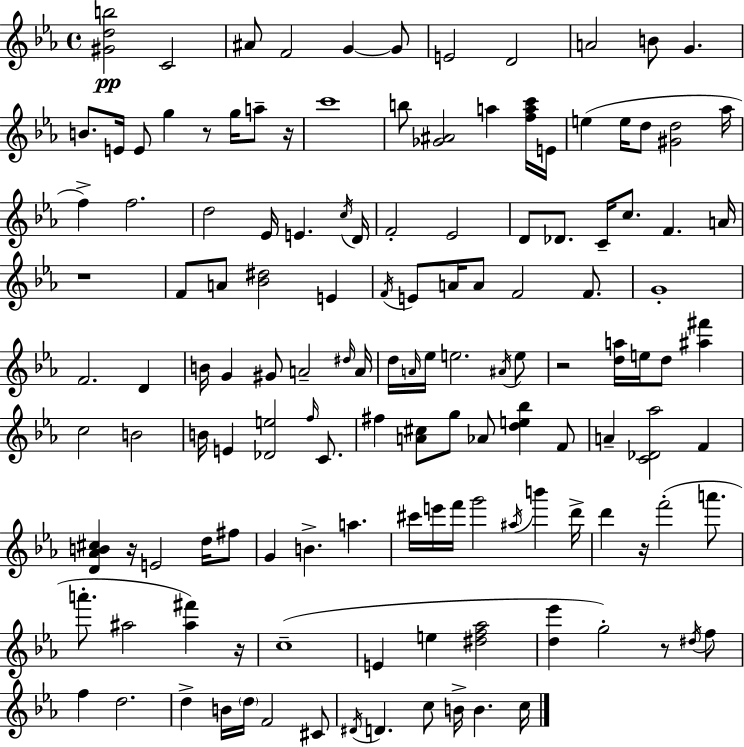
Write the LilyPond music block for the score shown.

{
  \clef treble
  \time 4/4
  \defaultTimeSignature
  \key c \minor
  <gis' d'' b''>2\pp c'2 | ais'8 f'2 g'4~ g'8 | e'2 d'2 | a'2 b'8 g'4. | \break b'8. e'16 e'8 g''4 r8 g''16 a''8-- r16 | c'''1 | b''8 <ges' ais'>2 a''4 <f'' a'' c'''>16 e'16 | e''4( e''16 d''8 <gis' d''>2 aes''16 | \break f''4->) f''2. | d''2 ees'16 e'4. \acciaccatura { c''16 } d'16 | f'2-. ees'2 | d'8 des'8. c'16-- c''8. f'4. a'16 | \break r1 | f'8 a'8 <bes' dis''>2 e'4 | \acciaccatura { f'16 } e'8 a'16 a'8 f'2 f'8. | g'1-. | \break f'2. d'4 | b'16 g'4 gis'8 a'2-- \grace { dis''16 } a'16 | d''16 \grace { a'16 } ees''16 e''2. \acciaccatura { ais'16 } e''8 | r2 <d'' a''>16 e''16 d''8 <ais'' fis'''>4 | \break c''2 b'2 | b'16 e'4 <des' e''>2 \grace { f''16 } c'8. | fis''4 <a' cis''>8 g''8 aes'8 <d'' e'' bes''>4 f'8 | a'4-- <c' des' aes''>2 f'4 | \break <d' aes' b' cis''>4 r16 e'2 d''16 fis''8 | g'4 b'4.-> a''4. | cis'''16 e'''16 f'''16 g'''2 \acciaccatura { ais''16 } b'''4 d'''16-> | d'''4 r16 f'''2-.( a'''8. | \break a'''8.-. ais''2 <ais'' fis'''>4) r16 | c''1--( | e'4 e''4 <dis'' f'' aes''>2 | <d'' ees'''>4 g''2-.) r8 \acciaccatura { dis''16 } f''8 | \break f''4 d''2. | d''4-> b'16 \parenthesize d''16 f'2 cis'8 | \acciaccatura { dis'16 } d'4. c''8 b'16-> b'4. c''16 | \bar "|."
}